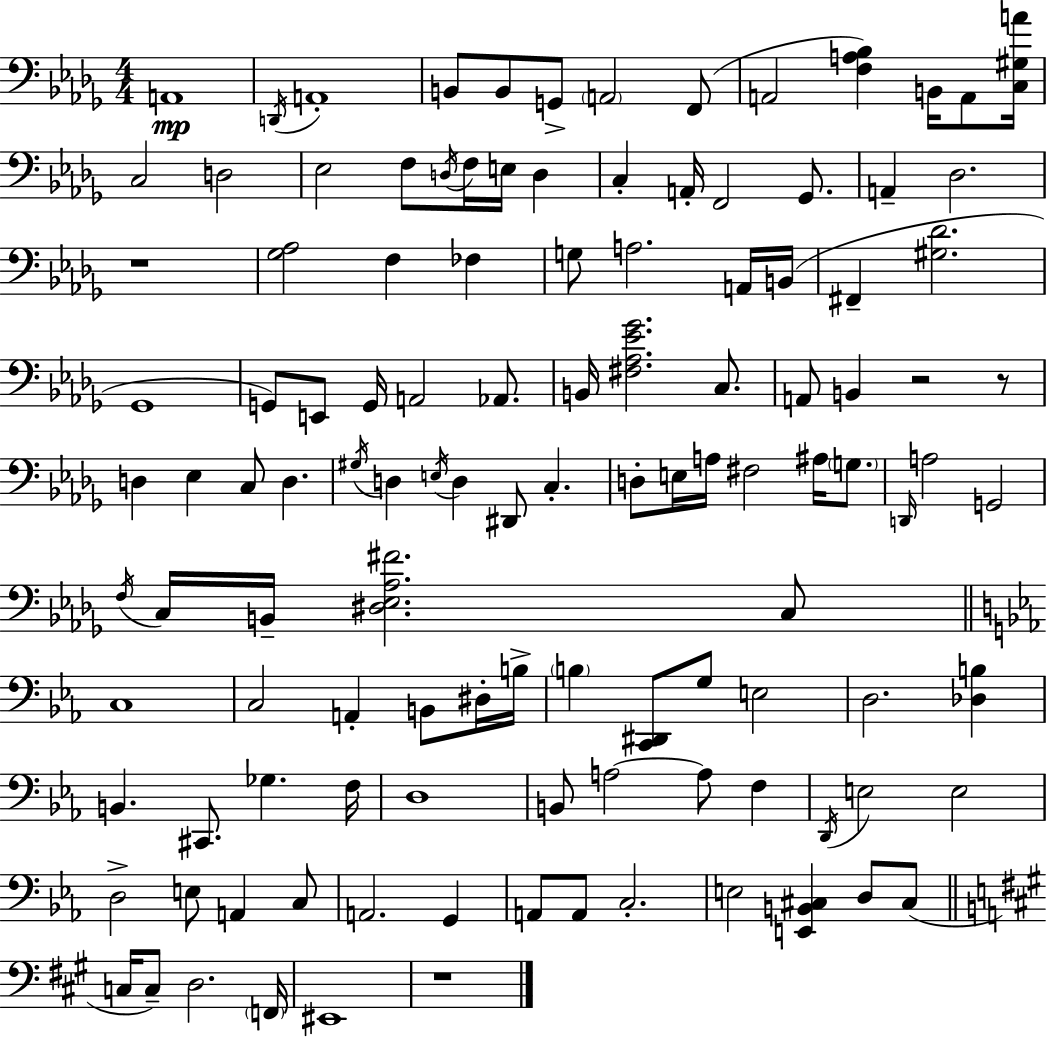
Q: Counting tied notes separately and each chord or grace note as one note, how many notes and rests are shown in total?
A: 117